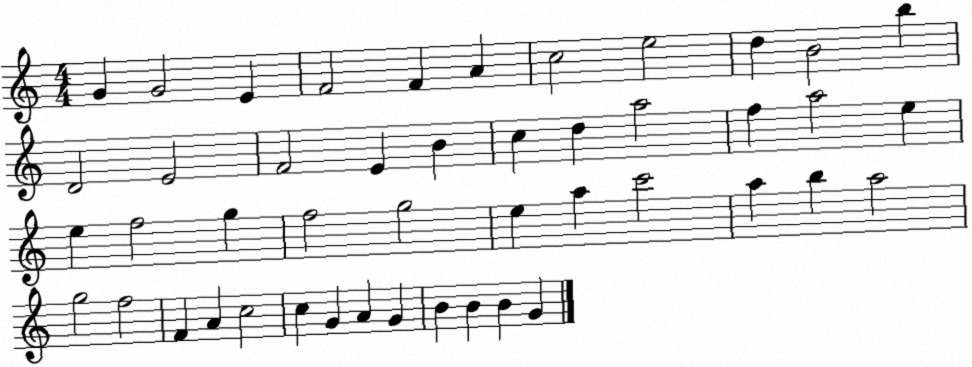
X:1
T:
M:4/4
L:1/8
K:C
G2 G4 E2 | F4 F2 A2 | c4 e4 | d2 B4 b2 |
D4 E4 | F4 E2 B2 | c2 d2 a4 | f2 a4 e2 |
e2 f4 g2 | f4 g4 | e2 a2 c'4 | a2 b2 a4 |
g4 f4 | F2 A2 c4 | c2 G2 A2 G2 | B2 B2 B2 G2 |]